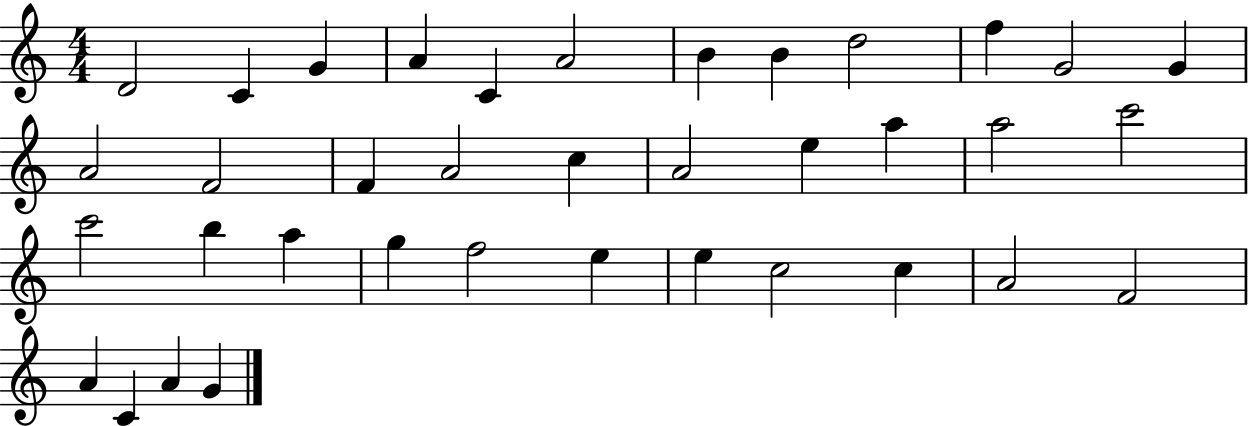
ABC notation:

X:1
T:
M:4/4
L:1/8
K:C
D4 C2 G2 | A2 C2 A4 | B2 B2 d4 | f2 G4 G2 |
A4 F4 | F2 A4 c2 | A4 e2 a2 | a4 c'4 |
c'4 b2 a2 | g2 f4 e2 | e2 c4 c2 | A4 F4 |
A2 C2 A2 G2 |]